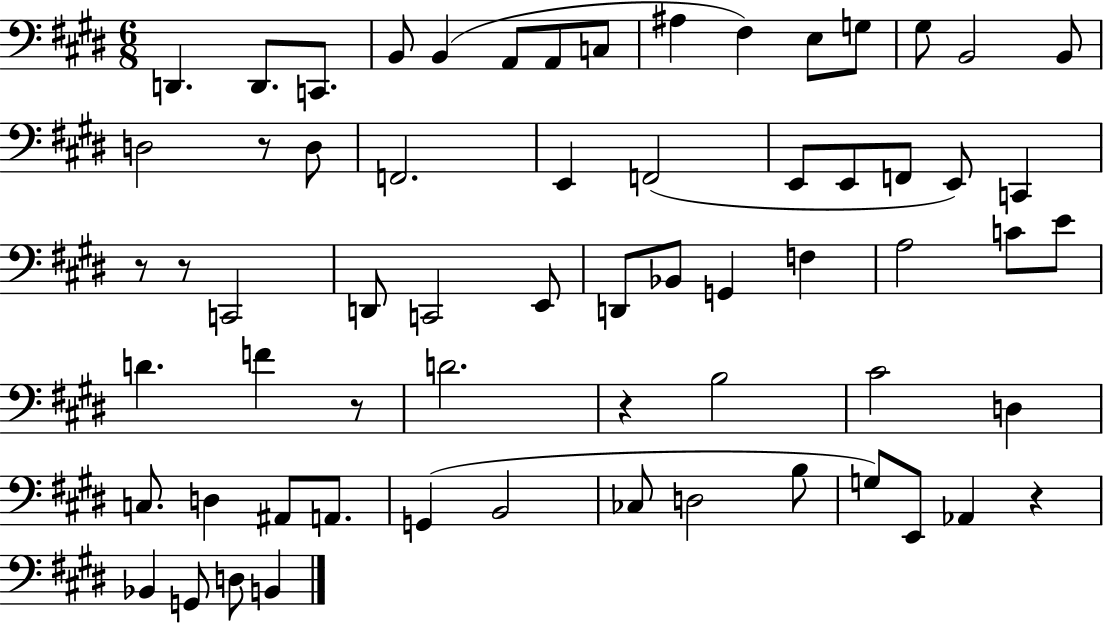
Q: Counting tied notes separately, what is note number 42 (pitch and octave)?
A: D3